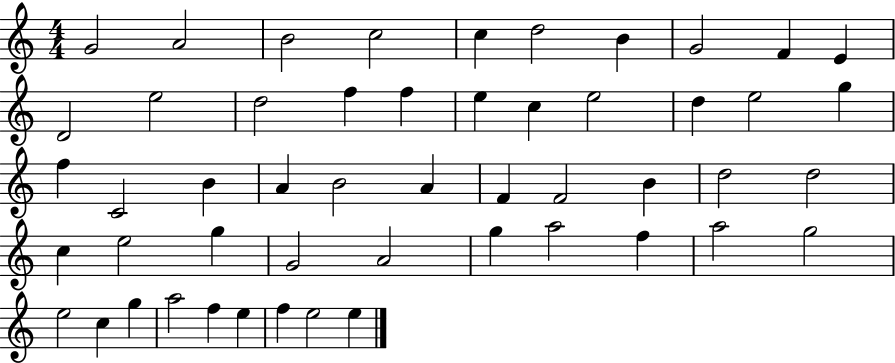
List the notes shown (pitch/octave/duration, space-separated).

G4/h A4/h B4/h C5/h C5/q D5/h B4/q G4/h F4/q E4/q D4/h E5/h D5/h F5/q F5/q E5/q C5/q E5/h D5/q E5/h G5/q F5/q C4/h B4/q A4/q B4/h A4/q F4/q F4/h B4/q D5/h D5/h C5/q E5/h G5/q G4/h A4/h G5/q A5/h F5/q A5/h G5/h E5/h C5/q G5/q A5/h F5/q E5/q F5/q E5/h E5/q